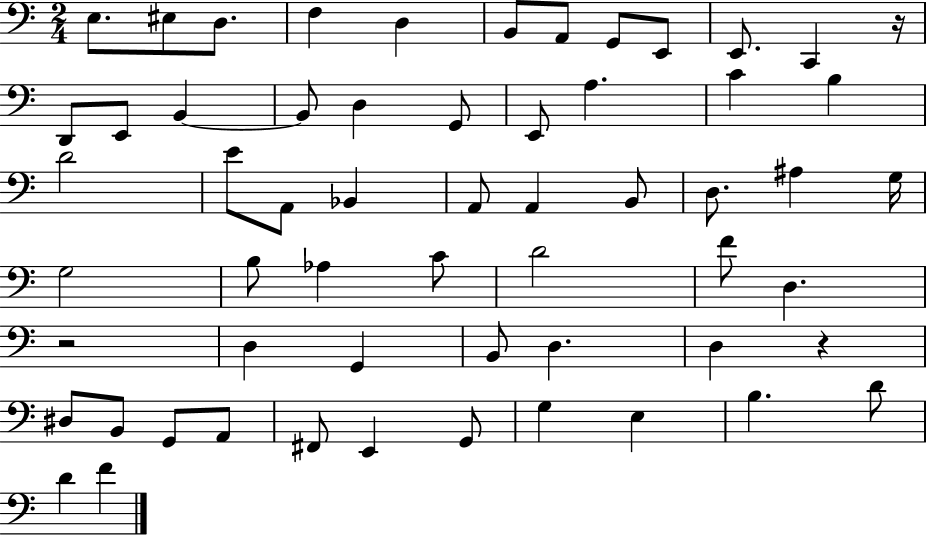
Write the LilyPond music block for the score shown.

{
  \clef bass
  \numericTimeSignature
  \time 2/4
  \key c \major
  e8. eis8 d8. | f4 d4 | b,8 a,8 g,8 e,8 | e,8. c,4 r16 | \break d,8 e,8 b,4~ | b,8 d4 g,8 | e,8 a4. | c'4 b4 | \break d'2 | e'8 a,8 bes,4 | a,8 a,4 b,8 | d8. ais4 g16 | \break g2 | b8 aes4 c'8 | d'2 | f'8 d4. | \break r2 | d4 g,4 | b,8 d4. | d4 r4 | \break dis8 b,8 g,8 a,8 | fis,8 e,4 g,8 | g4 e4 | b4. d'8 | \break d'4 f'4 | \bar "|."
}